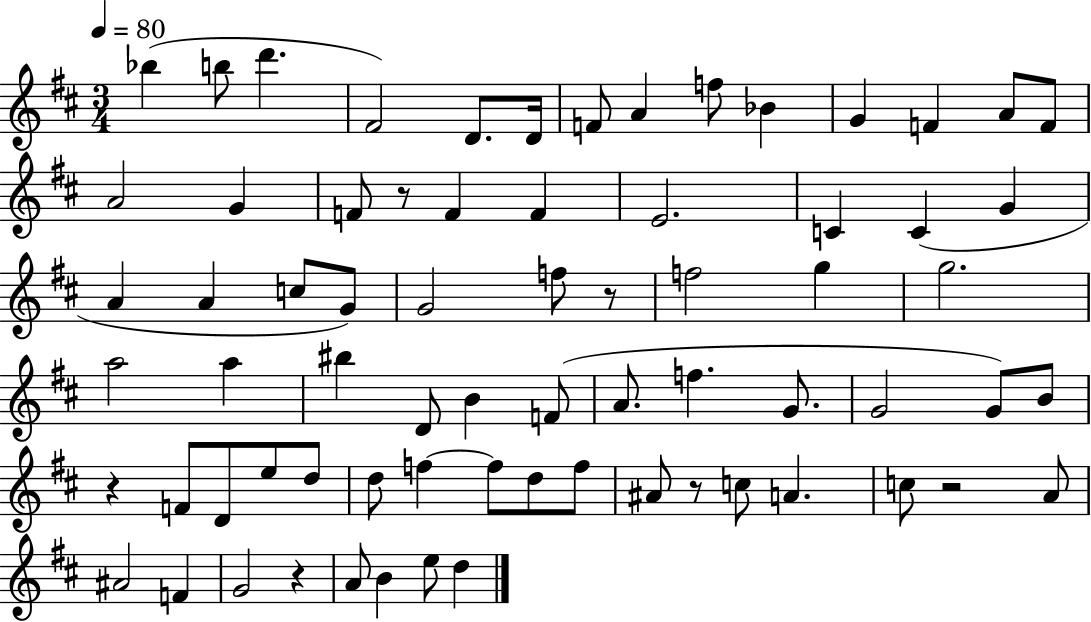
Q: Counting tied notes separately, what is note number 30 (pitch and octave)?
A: F5